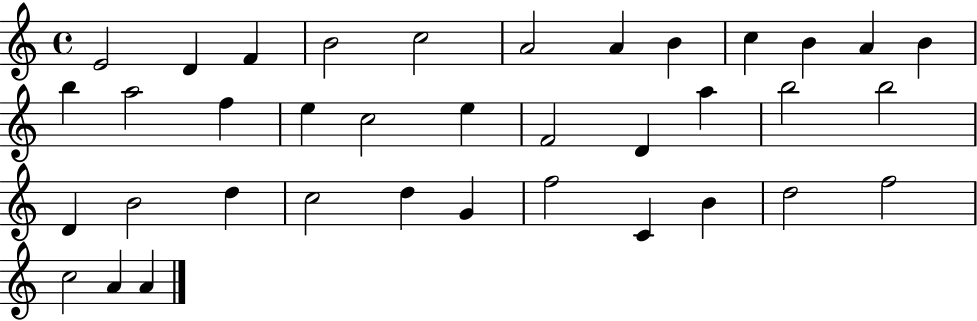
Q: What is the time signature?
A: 4/4